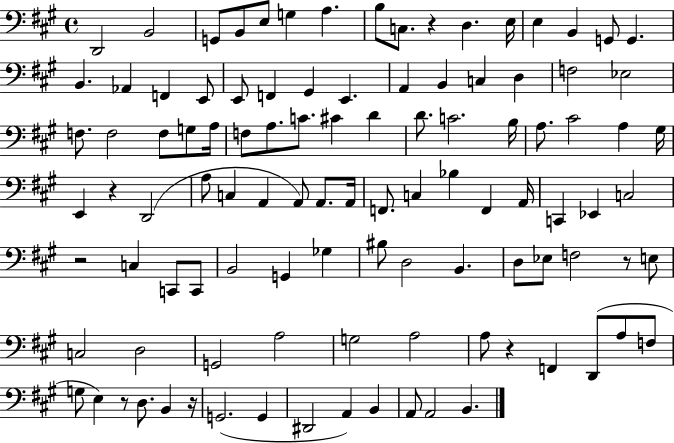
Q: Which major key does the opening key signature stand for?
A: A major